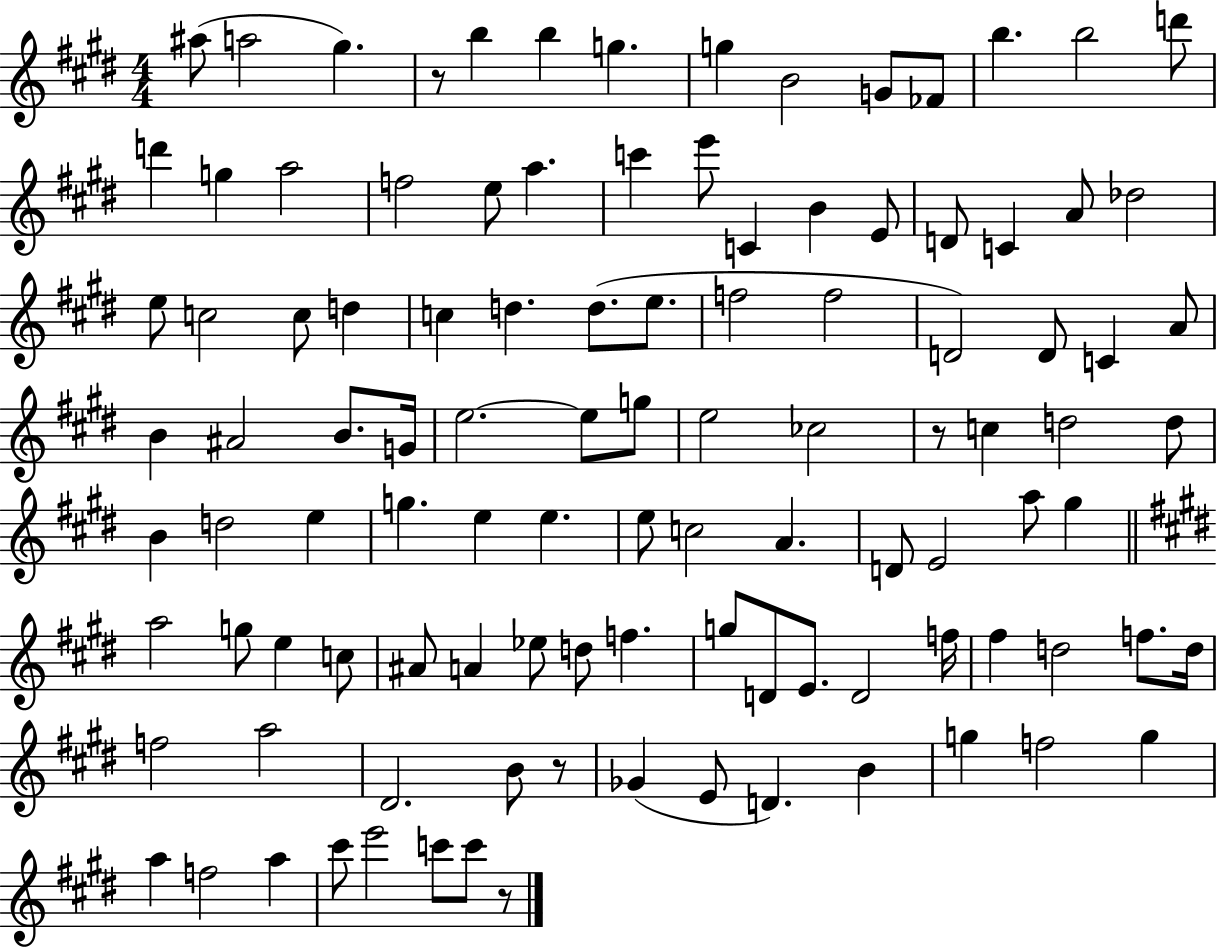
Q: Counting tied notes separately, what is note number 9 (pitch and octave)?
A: G4